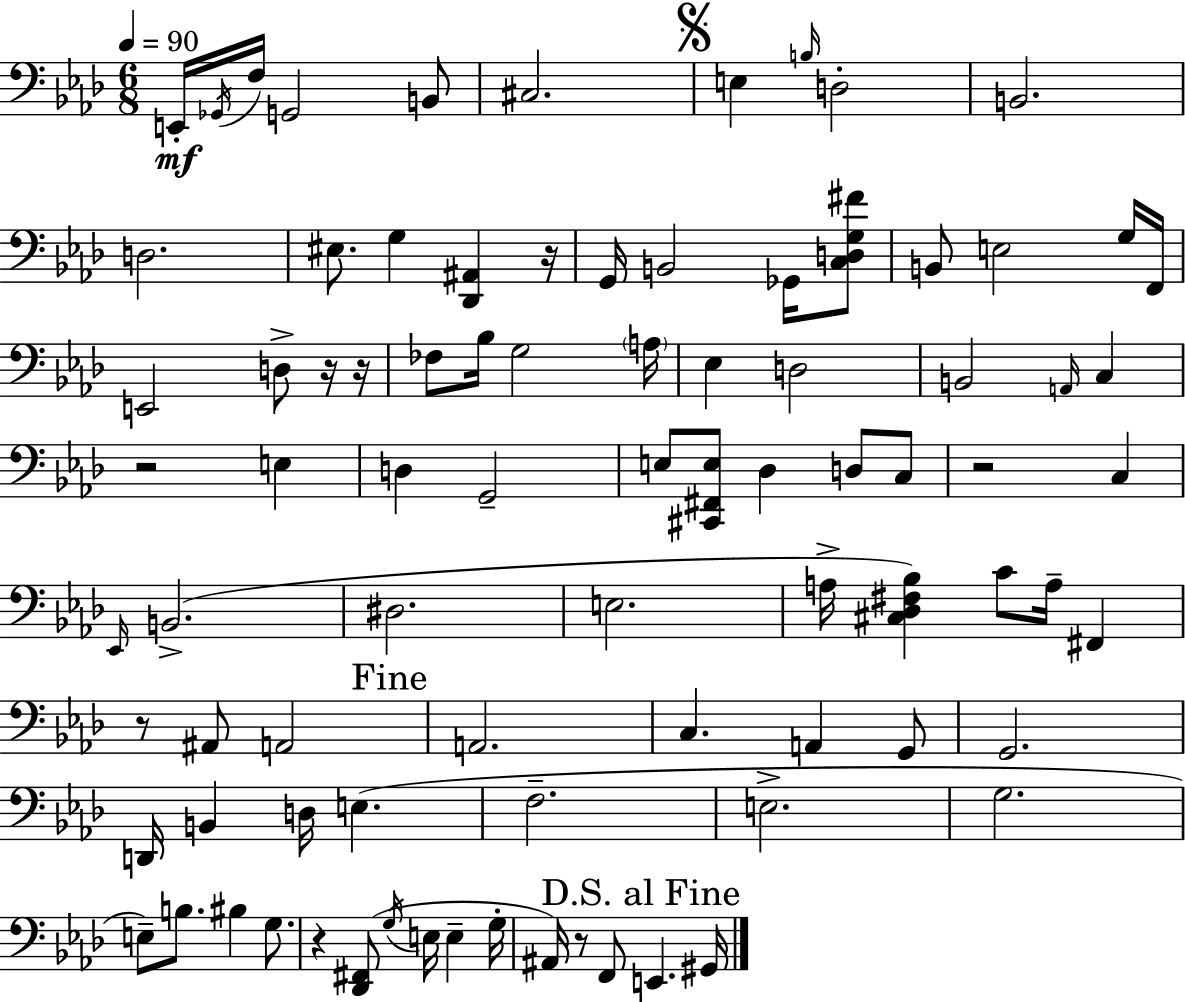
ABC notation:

X:1
T:
M:6/8
L:1/8
Q:1/4=90
K:Ab clef=bass
!mf!.=E,,/2 {/_G,,/2} F,/2 =G,,4 =B,, | ^C,6 !segno!| =E,2 {=B,/2} .=D,4 | =B,,6 |
=D,6 | ^E,3/2 G,2 [D,,^A,,]2 z/2 | G,,/2 =B,,4 _G,,/2 [C,=D,=G,^F] | =B,, =E,4 G,/2 F,,/2 |
=E,,4 !accent!=D, z/2 z/2 | _F, B,/2 G,4 =A,/2 | E,2 =D,4 | =B,,4 {=A,,/2} C,2 |
z4 =E,2 | =D,2 !tenuto!G,,4 | =E, [^C,,^F,,=E,] D,2 =D, =C, | z4 C,2 |
{E,,/2} (!accent!=B,,6 | ^D,6 | =E,6 | !accent!=A,/2 [^C,D,^F,B,]2) =C !tenuto!=A,/2 ^F,,2 |
z ^A,, =A,,4 "^Fine"| =A,,6 | C,3 =A,,2 G,, | G,,6 |
=D,,/2 =B,,2 =D,/2 (=E,3 | !tenuto!F,6 | !accent!=E,6 | G,6 |
!tenuto!=E,) =B,3/2 ^B,2 G,3/2 | z2 ([D,,^F,,] {/G,/2} =E,/2 !tenuto!=E,2 .G,/2 | ^A,,/2) z F,, =E,,3 ^G,,/2 "^D.S. al Fine"|]